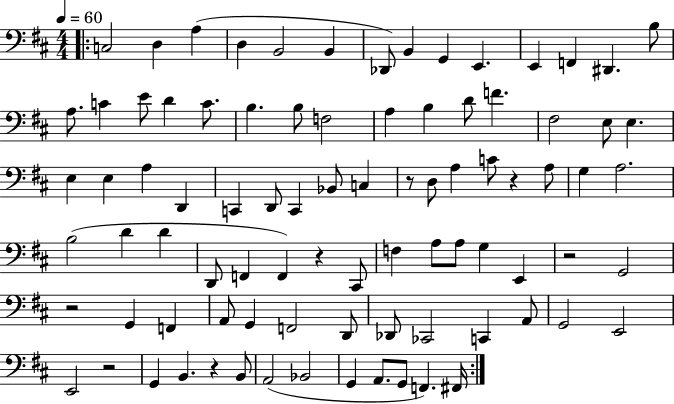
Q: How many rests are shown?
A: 7